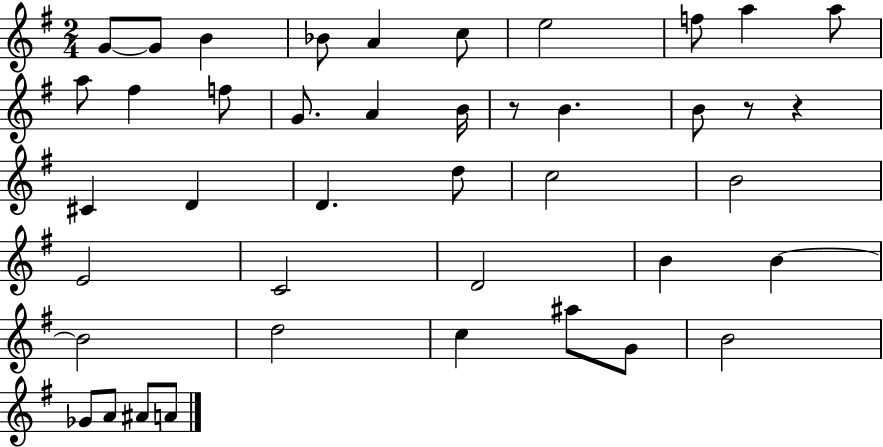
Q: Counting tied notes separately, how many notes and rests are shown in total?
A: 42